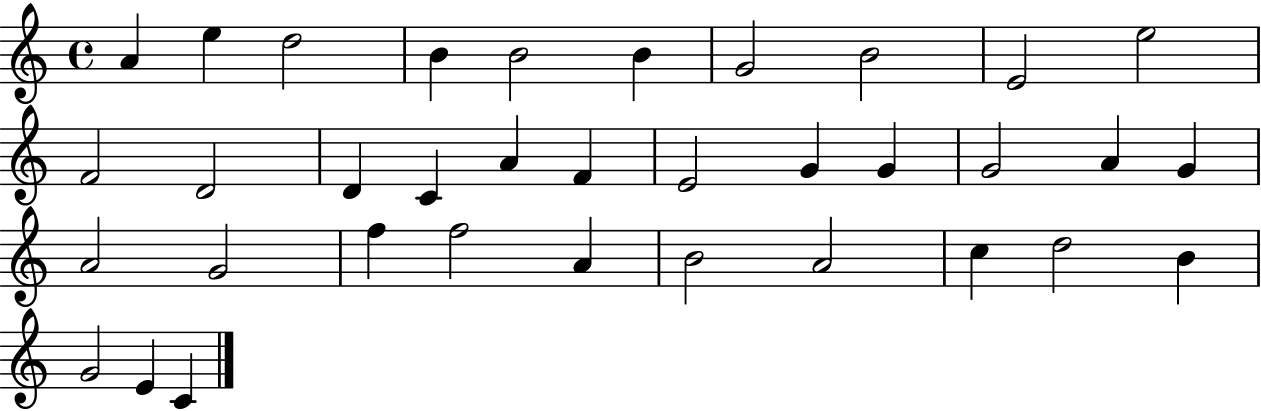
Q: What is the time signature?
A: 4/4